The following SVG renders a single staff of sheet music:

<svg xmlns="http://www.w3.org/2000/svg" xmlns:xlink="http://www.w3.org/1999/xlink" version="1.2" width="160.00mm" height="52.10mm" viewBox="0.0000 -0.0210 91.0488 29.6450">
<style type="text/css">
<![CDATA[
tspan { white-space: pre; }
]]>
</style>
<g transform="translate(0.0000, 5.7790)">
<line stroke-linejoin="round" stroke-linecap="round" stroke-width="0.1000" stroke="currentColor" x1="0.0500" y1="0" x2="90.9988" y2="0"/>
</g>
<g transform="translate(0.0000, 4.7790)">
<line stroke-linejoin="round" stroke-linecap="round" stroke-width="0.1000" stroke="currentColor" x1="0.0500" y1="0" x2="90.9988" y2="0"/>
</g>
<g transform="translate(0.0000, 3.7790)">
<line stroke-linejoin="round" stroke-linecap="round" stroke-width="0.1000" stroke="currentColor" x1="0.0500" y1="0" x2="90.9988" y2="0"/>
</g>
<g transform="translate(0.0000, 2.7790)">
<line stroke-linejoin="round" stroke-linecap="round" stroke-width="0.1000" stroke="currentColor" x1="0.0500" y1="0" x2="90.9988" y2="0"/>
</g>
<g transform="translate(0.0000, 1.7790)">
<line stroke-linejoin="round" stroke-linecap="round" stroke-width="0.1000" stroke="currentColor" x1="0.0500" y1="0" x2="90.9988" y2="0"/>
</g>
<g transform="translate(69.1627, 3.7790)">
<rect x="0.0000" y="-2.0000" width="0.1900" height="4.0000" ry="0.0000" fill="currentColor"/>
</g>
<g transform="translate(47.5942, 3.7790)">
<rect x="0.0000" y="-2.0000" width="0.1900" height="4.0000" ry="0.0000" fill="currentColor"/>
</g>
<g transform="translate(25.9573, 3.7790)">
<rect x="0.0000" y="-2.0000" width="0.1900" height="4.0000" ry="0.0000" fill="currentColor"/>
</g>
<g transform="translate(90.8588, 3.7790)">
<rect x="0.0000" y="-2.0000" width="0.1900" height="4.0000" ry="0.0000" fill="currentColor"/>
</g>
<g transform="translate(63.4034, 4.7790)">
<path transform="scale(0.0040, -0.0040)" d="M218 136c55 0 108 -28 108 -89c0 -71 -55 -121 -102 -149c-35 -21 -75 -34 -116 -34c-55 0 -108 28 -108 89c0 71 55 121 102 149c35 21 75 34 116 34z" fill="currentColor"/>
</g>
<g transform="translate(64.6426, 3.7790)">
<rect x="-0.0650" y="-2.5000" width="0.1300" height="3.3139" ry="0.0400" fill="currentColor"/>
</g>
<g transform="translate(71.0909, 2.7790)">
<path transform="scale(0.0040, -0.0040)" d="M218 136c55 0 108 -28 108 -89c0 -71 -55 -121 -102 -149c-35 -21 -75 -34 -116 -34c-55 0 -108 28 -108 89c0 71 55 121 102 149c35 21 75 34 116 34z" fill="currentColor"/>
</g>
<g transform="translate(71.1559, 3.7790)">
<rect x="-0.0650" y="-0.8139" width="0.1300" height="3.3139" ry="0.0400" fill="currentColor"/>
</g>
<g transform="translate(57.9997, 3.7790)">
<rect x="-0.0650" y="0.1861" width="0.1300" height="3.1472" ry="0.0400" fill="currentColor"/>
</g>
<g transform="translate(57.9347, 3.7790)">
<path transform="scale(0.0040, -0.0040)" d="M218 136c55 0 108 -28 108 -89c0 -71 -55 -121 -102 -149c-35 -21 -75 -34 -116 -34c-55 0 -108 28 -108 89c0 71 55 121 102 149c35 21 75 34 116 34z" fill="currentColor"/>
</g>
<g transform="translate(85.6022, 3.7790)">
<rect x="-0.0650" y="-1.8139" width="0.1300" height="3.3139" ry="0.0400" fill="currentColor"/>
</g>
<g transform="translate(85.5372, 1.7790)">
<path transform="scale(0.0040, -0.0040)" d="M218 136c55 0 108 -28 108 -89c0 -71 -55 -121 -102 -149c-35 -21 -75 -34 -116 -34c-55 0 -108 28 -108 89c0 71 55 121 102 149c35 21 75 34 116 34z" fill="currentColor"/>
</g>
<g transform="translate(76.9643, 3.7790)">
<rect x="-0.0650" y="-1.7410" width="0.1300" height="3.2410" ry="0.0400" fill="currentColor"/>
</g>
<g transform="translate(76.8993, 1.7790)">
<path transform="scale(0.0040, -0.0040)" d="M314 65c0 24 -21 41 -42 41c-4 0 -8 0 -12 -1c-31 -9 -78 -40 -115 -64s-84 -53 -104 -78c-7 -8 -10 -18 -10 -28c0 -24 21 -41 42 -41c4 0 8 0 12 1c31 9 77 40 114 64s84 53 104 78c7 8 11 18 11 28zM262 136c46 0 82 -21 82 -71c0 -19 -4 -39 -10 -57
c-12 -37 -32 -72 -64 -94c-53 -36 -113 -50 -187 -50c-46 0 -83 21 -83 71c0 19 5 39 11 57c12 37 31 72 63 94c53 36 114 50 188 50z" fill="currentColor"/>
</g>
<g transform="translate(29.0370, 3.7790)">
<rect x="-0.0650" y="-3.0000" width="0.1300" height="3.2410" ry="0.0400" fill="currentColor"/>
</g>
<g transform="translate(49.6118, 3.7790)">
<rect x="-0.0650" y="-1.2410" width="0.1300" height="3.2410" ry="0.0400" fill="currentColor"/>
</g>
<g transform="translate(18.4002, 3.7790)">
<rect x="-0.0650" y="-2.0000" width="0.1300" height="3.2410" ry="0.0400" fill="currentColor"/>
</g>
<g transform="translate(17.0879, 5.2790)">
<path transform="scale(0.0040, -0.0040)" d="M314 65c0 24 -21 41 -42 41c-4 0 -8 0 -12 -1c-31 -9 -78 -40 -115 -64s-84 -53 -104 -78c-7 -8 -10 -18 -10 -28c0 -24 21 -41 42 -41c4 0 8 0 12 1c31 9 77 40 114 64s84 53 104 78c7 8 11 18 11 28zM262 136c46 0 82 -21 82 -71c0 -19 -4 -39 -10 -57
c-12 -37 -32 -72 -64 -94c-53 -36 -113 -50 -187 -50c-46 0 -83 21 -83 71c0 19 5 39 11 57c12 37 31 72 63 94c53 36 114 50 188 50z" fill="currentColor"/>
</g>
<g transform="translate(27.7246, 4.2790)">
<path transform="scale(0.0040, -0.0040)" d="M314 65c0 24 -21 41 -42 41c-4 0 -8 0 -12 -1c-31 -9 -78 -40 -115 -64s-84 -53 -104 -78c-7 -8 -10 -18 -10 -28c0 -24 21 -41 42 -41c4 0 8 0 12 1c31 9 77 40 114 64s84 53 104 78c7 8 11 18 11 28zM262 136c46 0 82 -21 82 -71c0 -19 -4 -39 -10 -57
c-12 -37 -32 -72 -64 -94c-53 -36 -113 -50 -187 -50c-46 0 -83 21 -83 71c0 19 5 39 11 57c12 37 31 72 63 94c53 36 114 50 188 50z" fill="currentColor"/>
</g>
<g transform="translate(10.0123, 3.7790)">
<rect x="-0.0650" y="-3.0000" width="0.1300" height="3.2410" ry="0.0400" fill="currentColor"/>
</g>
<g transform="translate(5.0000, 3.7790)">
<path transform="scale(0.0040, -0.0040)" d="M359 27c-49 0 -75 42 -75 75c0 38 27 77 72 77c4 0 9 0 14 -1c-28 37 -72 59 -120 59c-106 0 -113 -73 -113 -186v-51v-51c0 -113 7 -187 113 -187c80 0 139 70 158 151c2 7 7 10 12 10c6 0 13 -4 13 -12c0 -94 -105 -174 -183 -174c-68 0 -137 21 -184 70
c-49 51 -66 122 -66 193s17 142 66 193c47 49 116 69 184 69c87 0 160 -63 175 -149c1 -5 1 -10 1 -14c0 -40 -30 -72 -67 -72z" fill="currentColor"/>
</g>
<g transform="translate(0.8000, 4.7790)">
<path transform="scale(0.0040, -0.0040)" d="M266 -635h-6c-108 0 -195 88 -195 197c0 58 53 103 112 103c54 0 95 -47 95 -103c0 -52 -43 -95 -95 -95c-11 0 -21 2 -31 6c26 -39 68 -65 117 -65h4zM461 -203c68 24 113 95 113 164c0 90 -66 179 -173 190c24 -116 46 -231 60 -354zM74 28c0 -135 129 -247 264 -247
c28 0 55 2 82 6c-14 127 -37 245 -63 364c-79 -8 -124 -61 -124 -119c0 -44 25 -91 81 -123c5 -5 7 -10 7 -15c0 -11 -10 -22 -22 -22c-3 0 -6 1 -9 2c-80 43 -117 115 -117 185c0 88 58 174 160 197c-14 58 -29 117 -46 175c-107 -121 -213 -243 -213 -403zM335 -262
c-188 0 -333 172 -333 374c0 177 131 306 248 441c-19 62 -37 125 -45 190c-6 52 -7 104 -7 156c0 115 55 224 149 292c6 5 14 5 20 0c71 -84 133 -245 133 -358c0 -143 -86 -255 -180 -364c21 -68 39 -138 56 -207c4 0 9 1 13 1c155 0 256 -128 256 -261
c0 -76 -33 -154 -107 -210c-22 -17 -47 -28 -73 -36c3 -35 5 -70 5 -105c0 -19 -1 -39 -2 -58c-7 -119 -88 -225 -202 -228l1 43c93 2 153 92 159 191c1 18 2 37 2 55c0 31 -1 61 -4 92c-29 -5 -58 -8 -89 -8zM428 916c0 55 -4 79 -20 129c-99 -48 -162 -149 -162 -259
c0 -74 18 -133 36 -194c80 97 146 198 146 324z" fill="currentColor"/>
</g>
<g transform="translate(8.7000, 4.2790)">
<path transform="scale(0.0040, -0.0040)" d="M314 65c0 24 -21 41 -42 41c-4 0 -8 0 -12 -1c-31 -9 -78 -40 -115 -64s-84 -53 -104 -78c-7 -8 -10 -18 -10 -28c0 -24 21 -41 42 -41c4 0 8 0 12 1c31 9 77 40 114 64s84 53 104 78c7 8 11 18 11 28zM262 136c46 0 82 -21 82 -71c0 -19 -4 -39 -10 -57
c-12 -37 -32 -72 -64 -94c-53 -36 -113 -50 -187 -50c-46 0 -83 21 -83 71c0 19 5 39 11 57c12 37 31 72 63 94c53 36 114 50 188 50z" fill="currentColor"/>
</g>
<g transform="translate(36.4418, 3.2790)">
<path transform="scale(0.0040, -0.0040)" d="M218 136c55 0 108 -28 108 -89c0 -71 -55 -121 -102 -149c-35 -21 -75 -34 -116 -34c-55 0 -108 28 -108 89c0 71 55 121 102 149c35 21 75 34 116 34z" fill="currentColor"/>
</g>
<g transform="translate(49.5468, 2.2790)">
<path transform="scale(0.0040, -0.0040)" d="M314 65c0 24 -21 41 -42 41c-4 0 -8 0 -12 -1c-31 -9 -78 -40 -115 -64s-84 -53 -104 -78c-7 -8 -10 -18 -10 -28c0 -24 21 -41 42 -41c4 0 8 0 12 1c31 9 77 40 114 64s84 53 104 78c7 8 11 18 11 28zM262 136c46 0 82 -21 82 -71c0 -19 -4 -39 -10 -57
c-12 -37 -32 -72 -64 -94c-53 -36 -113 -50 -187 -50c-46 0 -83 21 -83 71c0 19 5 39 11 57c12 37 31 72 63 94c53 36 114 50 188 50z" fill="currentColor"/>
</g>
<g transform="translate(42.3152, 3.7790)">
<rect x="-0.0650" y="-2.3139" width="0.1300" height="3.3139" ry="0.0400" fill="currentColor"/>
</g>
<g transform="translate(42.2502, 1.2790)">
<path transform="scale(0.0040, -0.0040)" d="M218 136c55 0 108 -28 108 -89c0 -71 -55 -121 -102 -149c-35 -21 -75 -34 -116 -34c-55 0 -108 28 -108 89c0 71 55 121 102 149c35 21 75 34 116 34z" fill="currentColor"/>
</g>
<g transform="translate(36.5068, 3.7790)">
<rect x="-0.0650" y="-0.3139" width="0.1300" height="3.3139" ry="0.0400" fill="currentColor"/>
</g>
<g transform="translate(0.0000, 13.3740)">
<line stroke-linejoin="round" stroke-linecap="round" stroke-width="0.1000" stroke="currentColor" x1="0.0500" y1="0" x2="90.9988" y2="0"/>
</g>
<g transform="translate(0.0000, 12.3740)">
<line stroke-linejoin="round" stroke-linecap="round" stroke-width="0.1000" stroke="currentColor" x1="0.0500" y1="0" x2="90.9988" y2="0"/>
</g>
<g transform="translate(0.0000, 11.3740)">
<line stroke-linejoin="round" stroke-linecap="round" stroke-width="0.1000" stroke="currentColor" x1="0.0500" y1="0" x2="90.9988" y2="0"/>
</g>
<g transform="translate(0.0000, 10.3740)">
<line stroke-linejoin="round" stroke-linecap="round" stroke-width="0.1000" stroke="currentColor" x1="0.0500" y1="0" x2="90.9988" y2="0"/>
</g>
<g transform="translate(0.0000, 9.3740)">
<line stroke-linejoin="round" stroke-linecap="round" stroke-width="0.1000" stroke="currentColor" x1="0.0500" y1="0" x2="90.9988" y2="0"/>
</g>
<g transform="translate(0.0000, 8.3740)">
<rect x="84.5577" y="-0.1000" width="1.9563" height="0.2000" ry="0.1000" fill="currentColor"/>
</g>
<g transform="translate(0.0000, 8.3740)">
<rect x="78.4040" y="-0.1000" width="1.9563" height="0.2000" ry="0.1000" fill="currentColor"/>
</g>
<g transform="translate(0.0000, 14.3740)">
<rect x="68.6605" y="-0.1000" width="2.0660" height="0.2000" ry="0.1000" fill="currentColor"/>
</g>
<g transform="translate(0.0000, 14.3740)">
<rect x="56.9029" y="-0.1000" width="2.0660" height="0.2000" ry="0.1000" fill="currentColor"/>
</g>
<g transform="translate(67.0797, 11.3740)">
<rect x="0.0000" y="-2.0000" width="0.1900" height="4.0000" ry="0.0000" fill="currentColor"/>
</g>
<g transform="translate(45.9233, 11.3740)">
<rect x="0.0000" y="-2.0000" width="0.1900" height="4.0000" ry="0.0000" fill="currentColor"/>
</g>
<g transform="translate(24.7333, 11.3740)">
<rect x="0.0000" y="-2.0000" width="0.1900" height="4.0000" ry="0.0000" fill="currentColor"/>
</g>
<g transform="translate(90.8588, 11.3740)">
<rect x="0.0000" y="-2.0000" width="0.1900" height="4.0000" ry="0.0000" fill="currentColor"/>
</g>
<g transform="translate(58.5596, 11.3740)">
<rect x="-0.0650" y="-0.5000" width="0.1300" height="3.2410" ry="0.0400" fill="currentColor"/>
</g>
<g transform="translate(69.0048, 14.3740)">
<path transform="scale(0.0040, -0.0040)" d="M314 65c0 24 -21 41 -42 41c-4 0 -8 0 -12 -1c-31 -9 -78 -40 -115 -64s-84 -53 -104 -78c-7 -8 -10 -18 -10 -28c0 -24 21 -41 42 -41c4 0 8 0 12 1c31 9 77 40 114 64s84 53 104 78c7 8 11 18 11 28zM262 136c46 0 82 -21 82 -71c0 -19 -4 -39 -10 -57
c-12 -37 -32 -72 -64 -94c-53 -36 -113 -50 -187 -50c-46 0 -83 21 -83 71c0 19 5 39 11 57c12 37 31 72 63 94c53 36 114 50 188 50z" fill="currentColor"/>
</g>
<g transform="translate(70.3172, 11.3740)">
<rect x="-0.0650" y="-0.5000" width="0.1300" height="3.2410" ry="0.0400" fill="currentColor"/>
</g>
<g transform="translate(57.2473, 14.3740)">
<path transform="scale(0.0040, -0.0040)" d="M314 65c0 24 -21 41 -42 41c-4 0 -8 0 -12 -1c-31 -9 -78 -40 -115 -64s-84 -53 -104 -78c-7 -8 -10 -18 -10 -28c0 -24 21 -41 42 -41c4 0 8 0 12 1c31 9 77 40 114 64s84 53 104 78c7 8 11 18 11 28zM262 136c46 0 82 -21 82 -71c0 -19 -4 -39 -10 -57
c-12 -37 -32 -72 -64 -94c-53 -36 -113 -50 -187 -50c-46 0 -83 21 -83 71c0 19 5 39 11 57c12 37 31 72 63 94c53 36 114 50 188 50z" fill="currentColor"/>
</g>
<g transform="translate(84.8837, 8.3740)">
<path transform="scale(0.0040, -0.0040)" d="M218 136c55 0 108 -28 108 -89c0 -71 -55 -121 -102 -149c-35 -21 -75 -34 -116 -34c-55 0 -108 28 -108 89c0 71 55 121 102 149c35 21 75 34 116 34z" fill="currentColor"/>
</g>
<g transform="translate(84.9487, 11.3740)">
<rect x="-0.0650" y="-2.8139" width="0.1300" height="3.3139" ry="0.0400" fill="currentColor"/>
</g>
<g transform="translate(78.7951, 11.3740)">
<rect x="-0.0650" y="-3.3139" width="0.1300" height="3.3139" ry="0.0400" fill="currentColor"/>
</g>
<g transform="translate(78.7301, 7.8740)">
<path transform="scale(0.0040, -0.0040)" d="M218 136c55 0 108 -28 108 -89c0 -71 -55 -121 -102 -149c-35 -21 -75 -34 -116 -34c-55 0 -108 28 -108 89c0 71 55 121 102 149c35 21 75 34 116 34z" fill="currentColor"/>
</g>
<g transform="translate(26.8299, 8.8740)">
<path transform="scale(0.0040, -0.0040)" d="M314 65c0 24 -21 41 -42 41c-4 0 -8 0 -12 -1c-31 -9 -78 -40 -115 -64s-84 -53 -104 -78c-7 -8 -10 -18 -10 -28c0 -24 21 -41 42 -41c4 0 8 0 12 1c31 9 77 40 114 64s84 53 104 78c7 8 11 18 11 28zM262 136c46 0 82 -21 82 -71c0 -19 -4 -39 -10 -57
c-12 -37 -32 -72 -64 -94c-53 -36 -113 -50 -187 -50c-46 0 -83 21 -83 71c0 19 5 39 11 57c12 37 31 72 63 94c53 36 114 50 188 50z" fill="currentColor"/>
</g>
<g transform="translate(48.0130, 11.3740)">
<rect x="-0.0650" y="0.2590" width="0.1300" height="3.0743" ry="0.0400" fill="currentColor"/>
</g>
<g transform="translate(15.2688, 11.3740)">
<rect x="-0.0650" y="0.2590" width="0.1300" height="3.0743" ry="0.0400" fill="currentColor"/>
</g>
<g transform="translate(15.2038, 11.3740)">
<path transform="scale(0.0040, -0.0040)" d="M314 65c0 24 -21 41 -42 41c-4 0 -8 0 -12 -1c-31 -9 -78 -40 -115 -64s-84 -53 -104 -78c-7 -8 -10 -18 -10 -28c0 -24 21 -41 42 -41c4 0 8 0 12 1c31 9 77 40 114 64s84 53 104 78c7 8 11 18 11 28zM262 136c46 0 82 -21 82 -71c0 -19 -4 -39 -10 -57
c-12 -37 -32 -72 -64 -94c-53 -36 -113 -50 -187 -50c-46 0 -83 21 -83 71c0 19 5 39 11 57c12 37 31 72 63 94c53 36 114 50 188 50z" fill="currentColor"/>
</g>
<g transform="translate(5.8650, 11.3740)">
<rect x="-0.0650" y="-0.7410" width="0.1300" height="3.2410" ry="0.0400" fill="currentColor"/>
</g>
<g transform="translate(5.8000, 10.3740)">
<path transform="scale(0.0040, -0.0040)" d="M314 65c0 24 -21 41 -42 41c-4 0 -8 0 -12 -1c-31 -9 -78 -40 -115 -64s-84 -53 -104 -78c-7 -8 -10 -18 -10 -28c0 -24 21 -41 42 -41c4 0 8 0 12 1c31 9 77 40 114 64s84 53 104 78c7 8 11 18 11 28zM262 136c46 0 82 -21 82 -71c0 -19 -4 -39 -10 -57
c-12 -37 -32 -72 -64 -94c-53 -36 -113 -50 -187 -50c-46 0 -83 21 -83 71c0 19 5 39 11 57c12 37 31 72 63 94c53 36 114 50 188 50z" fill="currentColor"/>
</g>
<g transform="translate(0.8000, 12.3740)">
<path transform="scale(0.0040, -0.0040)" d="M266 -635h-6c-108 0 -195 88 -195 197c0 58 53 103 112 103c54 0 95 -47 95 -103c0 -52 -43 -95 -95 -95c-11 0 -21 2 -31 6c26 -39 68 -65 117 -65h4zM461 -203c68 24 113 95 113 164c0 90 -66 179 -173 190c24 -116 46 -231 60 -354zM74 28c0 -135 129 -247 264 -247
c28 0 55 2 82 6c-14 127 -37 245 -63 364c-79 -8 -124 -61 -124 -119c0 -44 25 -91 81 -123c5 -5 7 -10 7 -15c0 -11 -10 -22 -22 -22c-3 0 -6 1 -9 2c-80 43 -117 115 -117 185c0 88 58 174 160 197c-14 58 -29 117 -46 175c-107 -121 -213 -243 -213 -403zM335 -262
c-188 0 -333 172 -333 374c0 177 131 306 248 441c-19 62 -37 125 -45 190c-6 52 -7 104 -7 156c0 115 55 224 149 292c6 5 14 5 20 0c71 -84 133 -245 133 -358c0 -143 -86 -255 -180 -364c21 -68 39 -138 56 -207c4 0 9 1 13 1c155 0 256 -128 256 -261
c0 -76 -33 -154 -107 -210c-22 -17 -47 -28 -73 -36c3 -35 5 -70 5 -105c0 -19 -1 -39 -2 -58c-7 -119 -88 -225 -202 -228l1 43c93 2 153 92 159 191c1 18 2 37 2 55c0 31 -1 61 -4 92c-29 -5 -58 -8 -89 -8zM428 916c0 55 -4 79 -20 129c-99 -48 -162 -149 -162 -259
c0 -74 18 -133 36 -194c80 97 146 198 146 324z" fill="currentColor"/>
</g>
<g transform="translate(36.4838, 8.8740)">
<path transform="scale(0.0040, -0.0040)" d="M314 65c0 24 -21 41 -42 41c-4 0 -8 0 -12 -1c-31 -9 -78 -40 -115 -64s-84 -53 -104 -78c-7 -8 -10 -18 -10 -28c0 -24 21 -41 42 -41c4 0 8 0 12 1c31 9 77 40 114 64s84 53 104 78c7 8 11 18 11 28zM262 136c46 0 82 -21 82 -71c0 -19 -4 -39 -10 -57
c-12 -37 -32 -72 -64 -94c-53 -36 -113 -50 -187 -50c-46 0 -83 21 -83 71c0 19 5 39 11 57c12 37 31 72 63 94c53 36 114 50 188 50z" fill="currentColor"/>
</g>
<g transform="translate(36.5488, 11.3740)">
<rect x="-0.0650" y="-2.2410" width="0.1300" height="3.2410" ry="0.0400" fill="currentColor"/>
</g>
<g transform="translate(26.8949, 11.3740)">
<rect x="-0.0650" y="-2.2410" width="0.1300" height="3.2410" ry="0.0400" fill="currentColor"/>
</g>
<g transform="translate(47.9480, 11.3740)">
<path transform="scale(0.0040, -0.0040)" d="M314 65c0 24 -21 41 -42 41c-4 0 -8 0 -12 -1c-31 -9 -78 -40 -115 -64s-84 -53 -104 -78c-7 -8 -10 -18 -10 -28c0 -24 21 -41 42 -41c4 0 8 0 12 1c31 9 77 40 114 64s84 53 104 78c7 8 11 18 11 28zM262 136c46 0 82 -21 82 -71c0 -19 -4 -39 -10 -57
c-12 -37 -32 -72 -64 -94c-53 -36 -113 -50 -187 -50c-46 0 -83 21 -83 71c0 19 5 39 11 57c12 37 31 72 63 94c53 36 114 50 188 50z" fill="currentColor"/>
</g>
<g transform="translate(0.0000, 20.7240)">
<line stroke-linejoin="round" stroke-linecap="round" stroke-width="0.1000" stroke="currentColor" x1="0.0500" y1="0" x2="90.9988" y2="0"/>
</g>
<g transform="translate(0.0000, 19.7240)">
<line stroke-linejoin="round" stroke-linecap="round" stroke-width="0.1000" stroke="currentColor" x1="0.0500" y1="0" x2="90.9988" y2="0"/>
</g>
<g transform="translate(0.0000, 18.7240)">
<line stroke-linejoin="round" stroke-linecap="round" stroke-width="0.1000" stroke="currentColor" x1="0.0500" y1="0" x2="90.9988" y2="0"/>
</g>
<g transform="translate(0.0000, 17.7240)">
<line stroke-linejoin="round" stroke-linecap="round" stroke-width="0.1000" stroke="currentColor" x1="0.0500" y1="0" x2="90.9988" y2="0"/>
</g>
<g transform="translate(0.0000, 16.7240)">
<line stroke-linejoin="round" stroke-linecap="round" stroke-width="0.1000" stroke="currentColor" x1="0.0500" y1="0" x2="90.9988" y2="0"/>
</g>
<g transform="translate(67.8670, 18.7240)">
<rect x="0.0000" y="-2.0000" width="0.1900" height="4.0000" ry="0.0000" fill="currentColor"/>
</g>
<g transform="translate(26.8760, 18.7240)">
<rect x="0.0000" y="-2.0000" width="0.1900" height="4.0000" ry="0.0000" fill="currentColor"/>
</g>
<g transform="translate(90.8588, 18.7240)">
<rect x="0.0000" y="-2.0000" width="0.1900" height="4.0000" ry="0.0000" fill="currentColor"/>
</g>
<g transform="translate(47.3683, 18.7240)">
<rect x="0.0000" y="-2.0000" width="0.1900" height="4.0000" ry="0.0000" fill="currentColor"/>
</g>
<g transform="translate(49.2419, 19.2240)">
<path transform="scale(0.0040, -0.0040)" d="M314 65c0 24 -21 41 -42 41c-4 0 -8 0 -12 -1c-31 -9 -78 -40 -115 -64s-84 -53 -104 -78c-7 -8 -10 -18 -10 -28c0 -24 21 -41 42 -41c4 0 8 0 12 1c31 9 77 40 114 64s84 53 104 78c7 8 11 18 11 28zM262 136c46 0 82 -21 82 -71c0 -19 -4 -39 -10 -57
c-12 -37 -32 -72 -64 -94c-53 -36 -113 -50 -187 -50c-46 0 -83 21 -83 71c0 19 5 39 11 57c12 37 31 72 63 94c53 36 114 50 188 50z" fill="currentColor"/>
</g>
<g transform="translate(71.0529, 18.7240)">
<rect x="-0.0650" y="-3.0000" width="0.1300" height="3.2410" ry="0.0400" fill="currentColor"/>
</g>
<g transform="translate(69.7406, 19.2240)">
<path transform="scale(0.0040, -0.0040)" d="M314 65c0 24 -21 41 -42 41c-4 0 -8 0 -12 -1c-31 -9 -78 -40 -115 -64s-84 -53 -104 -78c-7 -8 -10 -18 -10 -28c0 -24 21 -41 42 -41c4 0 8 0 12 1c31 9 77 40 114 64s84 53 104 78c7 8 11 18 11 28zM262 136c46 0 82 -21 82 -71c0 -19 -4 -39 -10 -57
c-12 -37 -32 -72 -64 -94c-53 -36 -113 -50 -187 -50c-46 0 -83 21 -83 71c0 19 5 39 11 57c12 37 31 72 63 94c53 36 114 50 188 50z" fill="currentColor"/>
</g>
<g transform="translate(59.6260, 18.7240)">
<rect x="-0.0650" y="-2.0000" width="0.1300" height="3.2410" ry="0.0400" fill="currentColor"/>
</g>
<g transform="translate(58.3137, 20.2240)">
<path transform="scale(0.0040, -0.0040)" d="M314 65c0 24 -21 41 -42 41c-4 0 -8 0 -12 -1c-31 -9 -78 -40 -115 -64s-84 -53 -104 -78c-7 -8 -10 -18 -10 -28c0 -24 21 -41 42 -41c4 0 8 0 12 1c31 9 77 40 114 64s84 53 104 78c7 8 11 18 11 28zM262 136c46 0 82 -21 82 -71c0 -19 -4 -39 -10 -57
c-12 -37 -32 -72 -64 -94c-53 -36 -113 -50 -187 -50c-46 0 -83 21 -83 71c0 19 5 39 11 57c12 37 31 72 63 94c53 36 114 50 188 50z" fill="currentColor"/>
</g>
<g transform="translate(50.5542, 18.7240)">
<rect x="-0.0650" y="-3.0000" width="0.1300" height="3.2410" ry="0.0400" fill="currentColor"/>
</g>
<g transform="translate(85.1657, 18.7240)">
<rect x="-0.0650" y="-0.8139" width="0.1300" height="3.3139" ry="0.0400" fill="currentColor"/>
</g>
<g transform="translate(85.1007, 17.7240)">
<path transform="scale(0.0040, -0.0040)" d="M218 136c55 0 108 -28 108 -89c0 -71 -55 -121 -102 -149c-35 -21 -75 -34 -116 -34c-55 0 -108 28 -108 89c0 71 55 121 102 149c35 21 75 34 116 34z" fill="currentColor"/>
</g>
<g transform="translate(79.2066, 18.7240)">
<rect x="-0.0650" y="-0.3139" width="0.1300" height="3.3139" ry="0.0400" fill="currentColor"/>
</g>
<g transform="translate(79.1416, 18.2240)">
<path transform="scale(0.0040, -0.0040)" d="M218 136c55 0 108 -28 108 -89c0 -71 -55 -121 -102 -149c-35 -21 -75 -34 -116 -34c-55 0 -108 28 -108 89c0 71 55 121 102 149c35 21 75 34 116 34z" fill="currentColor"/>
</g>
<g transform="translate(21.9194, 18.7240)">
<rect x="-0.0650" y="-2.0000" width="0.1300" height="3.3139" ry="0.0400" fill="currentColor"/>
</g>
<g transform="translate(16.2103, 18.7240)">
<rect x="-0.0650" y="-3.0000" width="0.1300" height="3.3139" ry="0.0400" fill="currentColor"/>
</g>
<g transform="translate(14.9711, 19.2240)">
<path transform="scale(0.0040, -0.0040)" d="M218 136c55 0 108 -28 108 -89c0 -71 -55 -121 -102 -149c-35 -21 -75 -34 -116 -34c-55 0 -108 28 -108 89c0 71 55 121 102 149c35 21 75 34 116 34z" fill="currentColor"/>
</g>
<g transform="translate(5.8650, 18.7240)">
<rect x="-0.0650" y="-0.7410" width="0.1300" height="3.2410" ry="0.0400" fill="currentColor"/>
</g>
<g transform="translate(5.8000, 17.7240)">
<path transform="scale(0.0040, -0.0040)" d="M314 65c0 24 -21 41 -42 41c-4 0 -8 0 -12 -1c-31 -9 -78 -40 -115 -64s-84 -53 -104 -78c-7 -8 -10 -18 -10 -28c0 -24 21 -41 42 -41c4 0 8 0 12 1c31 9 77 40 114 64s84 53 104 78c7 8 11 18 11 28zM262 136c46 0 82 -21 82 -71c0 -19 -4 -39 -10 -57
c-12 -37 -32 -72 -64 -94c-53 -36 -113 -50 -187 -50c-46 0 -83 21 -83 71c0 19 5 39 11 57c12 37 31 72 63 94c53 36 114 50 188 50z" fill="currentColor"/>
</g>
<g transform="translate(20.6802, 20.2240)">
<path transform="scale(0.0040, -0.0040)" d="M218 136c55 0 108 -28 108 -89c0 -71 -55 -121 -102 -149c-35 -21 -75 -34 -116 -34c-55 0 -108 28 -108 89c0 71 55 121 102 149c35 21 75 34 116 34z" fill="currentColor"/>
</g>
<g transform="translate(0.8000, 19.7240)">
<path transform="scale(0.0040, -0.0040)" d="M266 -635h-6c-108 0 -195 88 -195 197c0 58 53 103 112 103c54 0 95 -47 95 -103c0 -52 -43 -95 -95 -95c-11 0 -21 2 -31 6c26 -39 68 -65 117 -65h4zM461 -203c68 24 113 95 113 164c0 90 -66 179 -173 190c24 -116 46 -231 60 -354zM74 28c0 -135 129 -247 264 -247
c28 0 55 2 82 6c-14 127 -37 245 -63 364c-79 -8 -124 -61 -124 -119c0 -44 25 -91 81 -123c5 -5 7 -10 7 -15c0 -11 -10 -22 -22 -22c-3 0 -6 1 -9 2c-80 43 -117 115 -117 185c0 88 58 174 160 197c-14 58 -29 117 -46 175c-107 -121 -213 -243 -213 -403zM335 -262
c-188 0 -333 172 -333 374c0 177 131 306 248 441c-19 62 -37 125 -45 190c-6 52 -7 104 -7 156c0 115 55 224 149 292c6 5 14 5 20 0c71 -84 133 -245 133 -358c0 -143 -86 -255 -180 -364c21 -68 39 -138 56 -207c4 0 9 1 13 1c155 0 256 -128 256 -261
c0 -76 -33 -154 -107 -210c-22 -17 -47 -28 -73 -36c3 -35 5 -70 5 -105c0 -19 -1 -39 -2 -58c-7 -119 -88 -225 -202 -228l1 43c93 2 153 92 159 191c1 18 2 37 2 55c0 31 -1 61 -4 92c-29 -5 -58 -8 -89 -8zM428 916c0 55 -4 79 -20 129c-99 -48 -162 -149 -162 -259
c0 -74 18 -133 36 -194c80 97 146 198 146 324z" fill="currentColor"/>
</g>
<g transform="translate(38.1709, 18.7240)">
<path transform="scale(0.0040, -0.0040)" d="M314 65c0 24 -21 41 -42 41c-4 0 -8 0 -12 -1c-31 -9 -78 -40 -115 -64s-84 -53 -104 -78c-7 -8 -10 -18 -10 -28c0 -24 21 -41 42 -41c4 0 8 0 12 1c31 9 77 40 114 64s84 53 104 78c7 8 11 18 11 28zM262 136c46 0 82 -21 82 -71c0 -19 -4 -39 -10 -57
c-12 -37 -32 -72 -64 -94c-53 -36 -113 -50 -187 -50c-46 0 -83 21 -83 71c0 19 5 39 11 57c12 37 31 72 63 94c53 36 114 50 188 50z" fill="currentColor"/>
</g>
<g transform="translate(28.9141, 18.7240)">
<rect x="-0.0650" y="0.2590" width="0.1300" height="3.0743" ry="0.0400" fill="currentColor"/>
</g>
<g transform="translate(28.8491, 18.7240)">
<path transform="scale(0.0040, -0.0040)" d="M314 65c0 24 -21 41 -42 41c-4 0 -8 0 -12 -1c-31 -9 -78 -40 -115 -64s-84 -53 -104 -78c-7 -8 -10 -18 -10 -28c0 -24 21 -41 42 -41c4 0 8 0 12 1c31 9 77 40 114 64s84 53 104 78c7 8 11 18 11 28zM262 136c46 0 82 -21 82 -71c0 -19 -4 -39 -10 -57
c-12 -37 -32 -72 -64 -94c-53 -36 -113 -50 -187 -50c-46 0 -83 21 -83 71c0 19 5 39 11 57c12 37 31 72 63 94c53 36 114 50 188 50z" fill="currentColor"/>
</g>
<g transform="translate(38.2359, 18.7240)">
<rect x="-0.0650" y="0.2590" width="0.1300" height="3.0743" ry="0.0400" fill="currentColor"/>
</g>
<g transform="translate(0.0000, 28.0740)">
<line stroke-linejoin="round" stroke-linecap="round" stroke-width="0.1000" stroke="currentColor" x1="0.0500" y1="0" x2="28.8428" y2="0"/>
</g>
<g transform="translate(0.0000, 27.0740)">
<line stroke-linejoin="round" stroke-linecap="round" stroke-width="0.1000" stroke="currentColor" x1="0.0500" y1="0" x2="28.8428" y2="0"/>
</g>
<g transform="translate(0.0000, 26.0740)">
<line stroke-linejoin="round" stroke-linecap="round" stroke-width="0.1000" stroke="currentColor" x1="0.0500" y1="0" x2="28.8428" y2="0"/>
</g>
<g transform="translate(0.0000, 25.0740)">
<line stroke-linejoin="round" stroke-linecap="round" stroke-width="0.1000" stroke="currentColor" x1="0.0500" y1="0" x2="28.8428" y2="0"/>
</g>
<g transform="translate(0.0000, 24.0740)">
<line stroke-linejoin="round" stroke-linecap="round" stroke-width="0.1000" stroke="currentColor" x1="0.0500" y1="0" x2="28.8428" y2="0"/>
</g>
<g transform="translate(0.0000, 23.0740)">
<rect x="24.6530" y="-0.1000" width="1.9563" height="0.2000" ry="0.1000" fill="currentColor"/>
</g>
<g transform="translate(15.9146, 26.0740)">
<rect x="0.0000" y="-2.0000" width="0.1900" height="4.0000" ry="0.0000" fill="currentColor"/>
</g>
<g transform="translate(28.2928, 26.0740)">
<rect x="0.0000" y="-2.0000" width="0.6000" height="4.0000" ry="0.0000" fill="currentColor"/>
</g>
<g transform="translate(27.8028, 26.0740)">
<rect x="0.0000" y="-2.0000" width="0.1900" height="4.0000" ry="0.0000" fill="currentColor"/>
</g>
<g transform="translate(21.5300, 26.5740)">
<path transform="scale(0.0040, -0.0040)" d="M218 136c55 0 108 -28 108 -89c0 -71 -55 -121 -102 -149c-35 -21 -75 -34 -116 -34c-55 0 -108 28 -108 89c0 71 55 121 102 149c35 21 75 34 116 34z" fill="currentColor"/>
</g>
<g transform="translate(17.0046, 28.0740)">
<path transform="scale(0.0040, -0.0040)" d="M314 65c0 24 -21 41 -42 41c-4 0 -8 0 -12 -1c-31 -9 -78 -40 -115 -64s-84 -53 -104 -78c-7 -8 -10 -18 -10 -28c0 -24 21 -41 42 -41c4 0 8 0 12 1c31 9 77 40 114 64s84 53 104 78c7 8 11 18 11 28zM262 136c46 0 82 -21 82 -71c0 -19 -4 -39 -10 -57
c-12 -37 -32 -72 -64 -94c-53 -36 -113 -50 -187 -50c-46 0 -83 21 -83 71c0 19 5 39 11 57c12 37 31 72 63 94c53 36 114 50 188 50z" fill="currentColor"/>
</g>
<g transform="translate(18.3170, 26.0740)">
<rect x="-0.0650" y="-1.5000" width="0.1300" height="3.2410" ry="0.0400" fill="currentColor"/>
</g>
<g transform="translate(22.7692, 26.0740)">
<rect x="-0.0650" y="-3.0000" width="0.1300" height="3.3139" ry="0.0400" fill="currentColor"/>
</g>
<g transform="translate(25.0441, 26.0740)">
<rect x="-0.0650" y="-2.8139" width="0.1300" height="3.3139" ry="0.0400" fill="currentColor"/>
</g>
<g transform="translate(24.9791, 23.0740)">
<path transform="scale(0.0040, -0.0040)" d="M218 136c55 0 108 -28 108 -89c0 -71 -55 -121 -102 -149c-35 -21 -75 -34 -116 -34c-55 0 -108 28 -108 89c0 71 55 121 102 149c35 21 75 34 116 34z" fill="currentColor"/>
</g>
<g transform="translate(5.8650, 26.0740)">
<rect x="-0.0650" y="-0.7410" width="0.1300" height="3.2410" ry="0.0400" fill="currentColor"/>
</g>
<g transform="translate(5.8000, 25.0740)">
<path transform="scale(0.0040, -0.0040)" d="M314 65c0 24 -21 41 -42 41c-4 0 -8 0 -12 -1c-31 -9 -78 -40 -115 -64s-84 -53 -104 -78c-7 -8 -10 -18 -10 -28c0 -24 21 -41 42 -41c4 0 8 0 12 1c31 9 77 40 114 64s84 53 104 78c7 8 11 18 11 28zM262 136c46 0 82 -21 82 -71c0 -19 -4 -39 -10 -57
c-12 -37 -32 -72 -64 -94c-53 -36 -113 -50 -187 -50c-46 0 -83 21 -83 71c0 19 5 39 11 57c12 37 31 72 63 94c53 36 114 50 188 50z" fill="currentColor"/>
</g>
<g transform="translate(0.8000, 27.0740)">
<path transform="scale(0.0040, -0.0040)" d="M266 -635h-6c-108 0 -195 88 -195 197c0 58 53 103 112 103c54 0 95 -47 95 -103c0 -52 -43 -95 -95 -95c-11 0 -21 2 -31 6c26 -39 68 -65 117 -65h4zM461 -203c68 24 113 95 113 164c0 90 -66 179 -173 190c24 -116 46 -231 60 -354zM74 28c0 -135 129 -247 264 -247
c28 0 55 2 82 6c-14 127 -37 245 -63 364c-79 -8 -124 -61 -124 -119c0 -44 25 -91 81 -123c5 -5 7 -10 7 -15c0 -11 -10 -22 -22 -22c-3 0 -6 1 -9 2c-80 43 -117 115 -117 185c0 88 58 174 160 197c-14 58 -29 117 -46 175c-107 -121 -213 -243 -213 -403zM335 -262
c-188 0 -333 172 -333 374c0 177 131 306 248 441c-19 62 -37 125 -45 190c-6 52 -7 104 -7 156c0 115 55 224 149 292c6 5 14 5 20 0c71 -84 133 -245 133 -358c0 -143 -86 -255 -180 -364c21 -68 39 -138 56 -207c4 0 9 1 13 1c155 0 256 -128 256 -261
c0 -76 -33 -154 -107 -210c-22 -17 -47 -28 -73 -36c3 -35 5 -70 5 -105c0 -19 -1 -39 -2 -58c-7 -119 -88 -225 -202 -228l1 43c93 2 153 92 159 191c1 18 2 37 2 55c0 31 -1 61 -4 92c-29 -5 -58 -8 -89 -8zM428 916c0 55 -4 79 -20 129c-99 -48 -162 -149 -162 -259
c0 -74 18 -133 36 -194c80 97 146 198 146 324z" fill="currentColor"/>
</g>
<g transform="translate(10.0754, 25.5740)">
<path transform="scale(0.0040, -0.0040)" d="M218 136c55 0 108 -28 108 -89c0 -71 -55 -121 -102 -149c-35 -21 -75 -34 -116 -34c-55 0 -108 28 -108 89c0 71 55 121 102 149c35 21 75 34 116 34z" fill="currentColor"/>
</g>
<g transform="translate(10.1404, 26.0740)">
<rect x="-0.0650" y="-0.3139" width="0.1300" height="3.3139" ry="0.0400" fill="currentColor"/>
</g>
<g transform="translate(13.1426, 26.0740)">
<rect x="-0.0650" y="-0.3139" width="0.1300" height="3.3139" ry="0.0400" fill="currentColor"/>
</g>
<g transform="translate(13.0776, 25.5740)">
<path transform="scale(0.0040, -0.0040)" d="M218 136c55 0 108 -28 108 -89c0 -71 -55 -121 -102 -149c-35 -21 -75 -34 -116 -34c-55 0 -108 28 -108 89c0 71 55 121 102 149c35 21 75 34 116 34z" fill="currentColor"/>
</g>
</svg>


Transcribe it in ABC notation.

X:1
T:
M:C
L:1/8
K:C
A4 F4 | A4 c2 g2 | e4 B2 G2 | d2 f4 f2 |
d4 B4 | g4 g4 | B4 C4 | C4 b2 a2 |
d4 A2 F2 | B4 B4 | A4 F4 | A4 c2 d2 |
d4 c2 c2 | E4 A2 a2 |]